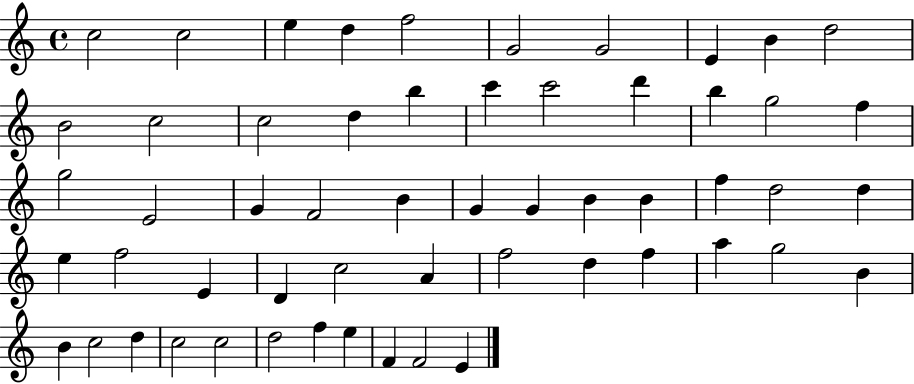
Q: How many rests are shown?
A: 0